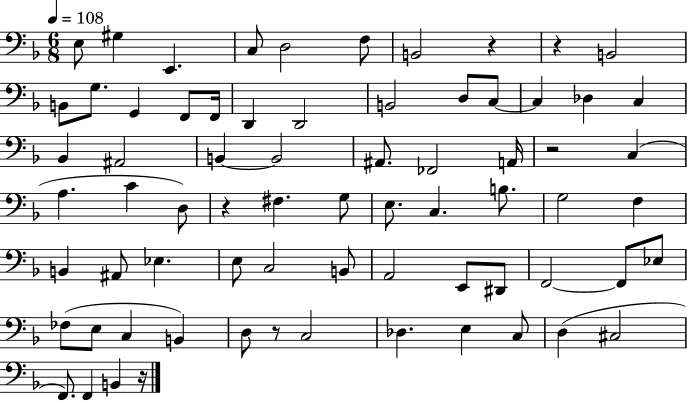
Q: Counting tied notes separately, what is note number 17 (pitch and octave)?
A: D3